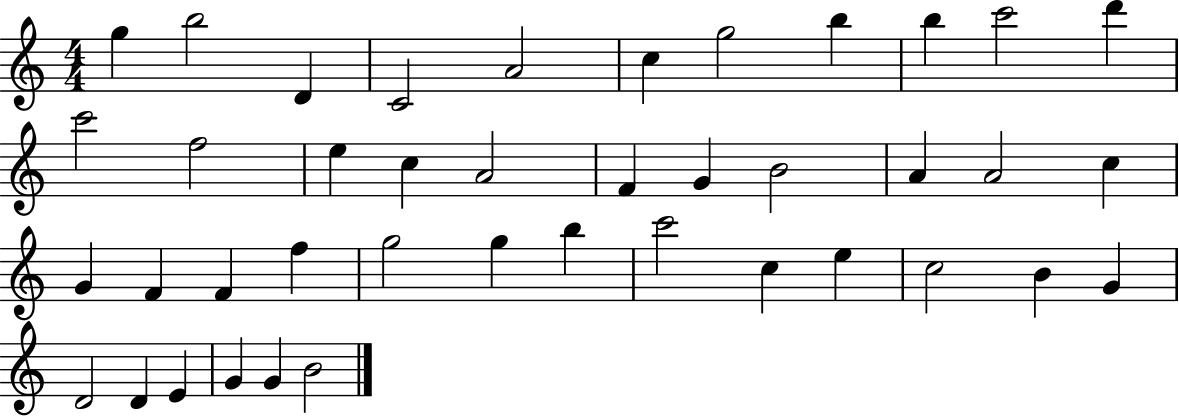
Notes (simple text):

G5/q B5/h D4/q C4/h A4/h C5/q G5/h B5/q B5/q C6/h D6/q C6/h F5/h E5/q C5/q A4/h F4/q G4/q B4/h A4/q A4/h C5/q G4/q F4/q F4/q F5/q G5/h G5/q B5/q C6/h C5/q E5/q C5/h B4/q G4/q D4/h D4/q E4/q G4/q G4/q B4/h